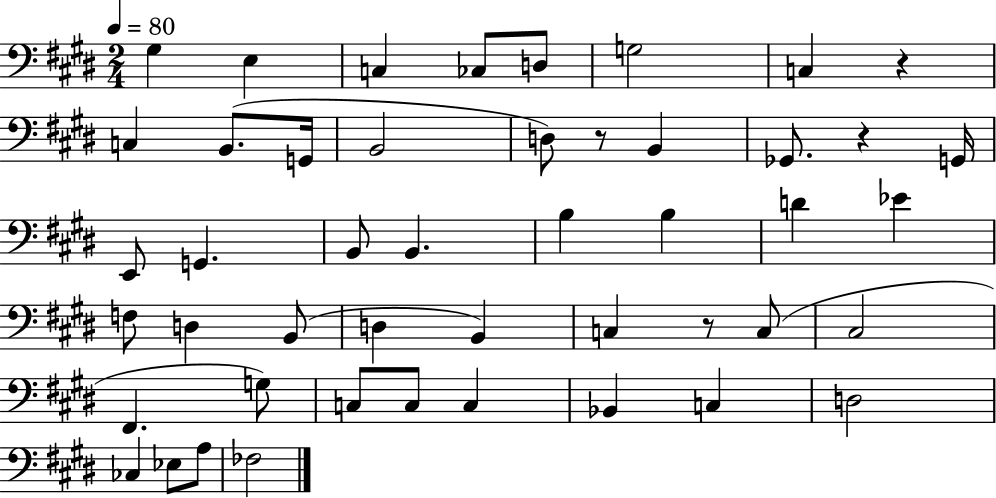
X:1
T:
M:2/4
L:1/8
Q:1/4=80
K:E clef=bass
G,2 E,2 | =C,2 _C, =D, | =G,4 | =C,2 z2 |
=C,2 (B,,3/2 =G,,/2 | B,,4 | =D,) z B,,2 | _G,,3/2 z2 =G,,/2 |
E,, =G,,3 | B,, B,,3 | B,2 B,2 | =D2 _E2 |
=F, =D,2 (B,, | =D,2 B,,2) | =C,2 z (=C, | C,4 |
F,,3 =G,) | =C, =C, =C,2 | _B,,2 =C,2 | =D,4 |
_C,2 _E, A, | _F,4 |]